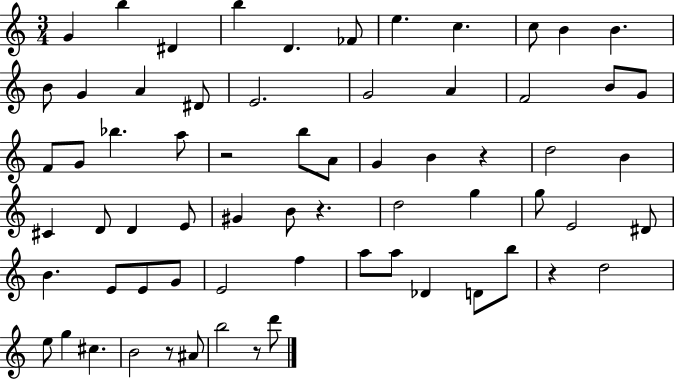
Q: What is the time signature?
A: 3/4